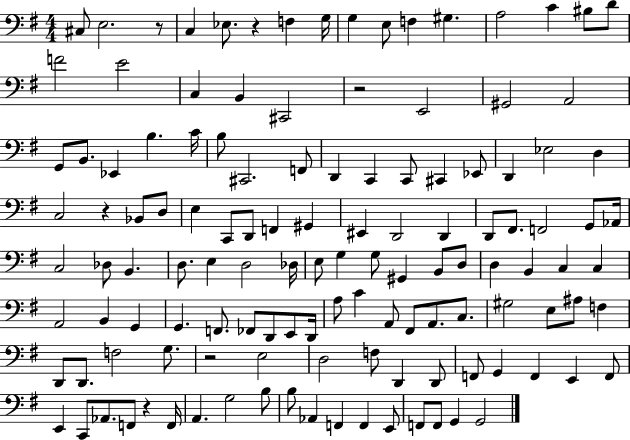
X:1
T:
M:4/4
L:1/8
K:G clef=bass
^C, E,6 z | C,2 _E,3/2 z2 =F,2 G,/2 | G,2 E, =F,2 ^G,3 | A,4 C2 ^B, D |
=F4 E4 | C,2 B,,2 ^C,,4 | z4 E,,4 | ^G,,4 A,,4 |
G,, B,,3/2 _E,,2 B,3 C/2 | B, ^C,,6 =F,, | D,,2 C,,2 C,, ^C,,2 _E,, | D,,2 _E,4 D,2 |
C,4 z2 _B,, D, | E,2 C,, D,, =F,,2 ^G,,2 | ^E,,2 D,,4 D,,2 | D,, F,,3/2 =F,,4 G,, _A,,/2 |
C,4 _D, B,,3 | D,3/2 E,2 D,4 _D,/2 | E, G,2 G, ^G,,2 B,, D, | D,2 B,,2 C,2 C,2 |
A,,4 B,,2 G,,2 | G,,3 =F,,3/2 _F,, D,, E,, D,,/2 | A, C2 A,, F,, A,,3/2 C,3/2 | ^G,4 E, ^A, =F,2 |
D,, D,,3/2 =F,4 G,3/2 | z4 E,4 | D,4 =F, D,,2 D,, | =F,, G,,2 =F,,2 E,,2 =F,, |
E,,2 C,, _A,,3/2 =F,, z2 =F,,/2 | A,,3 G,4 B, | B, _A,,2 =F,,2 =F,,2 E,, | =F,, =F,, G,,2 G,,4 |]